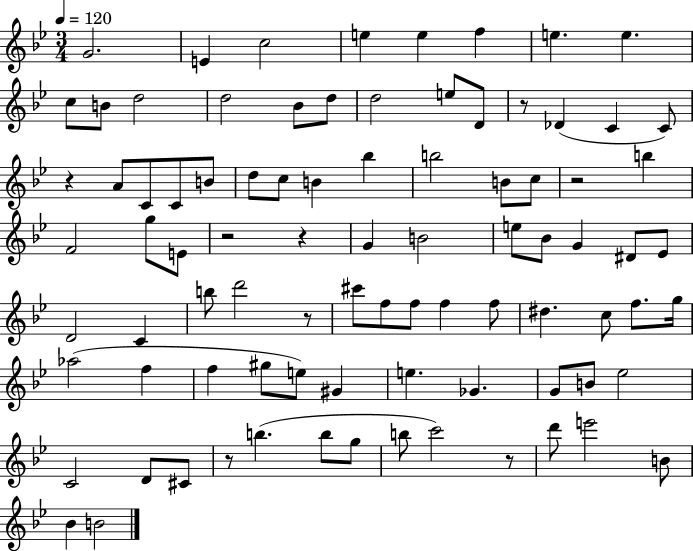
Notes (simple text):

G4/h. E4/q C5/h E5/q E5/q F5/q E5/q. E5/q. C5/e B4/e D5/h D5/h Bb4/e D5/e D5/h E5/e D4/e R/e Db4/q C4/q C4/e R/q A4/e C4/e C4/e B4/e D5/e C5/e B4/q Bb5/q B5/h B4/e C5/e R/h B5/q F4/h G5/e E4/e R/h R/q G4/q B4/h E5/e Bb4/e G4/q D#4/e Eb4/e D4/h C4/q B5/e D6/h R/e C#6/e F5/e F5/e F5/q F5/e D#5/q. C5/e F5/e. G5/s Ab5/h F5/q F5/q G#5/e E5/e G#4/q E5/q. Gb4/q. G4/e B4/e Eb5/h C4/h D4/e C#4/e R/e B5/q. B5/e G5/e B5/e C6/h R/e D6/e E6/h B4/e Bb4/q B4/h